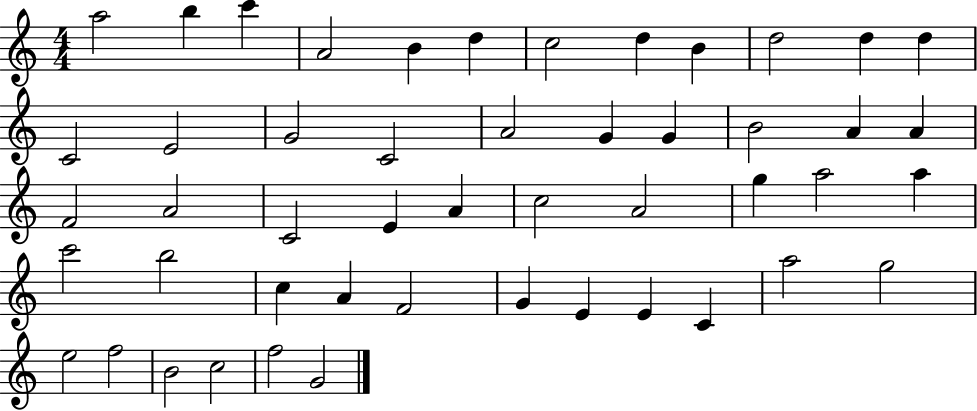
{
  \clef treble
  \numericTimeSignature
  \time 4/4
  \key c \major
  a''2 b''4 c'''4 | a'2 b'4 d''4 | c''2 d''4 b'4 | d''2 d''4 d''4 | \break c'2 e'2 | g'2 c'2 | a'2 g'4 g'4 | b'2 a'4 a'4 | \break f'2 a'2 | c'2 e'4 a'4 | c''2 a'2 | g''4 a''2 a''4 | \break c'''2 b''2 | c''4 a'4 f'2 | g'4 e'4 e'4 c'4 | a''2 g''2 | \break e''2 f''2 | b'2 c''2 | f''2 g'2 | \bar "|."
}